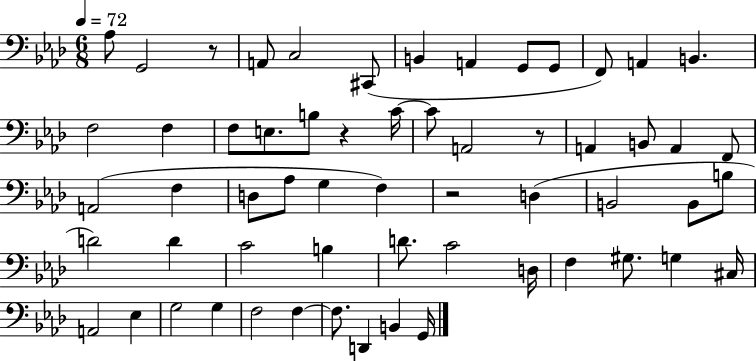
X:1
T:
M:6/8
L:1/8
Q:1/4=72
K:Ab clef=bass
A, G,,4 z | =A,, C,4 (^C,, | =B,,2 =A,,2 G,, G,, | F,,) =A,,2 =B,,3 |
F,4 F,2 | F, =E,3/2 =B, z2 C/2- | C =A,,4 z | =A,,2 =B,, =A,,2 F,, |
(=A,,4 F,2 | =D, A, G,2 F,2) | z4 (=D,2 | =B,,4 =B,, =B, |
=D4) =D2 | C4 =B,2 | =D3/2 C4 =D,/2 | F,2 ^G,3/2 =G,2 ^C,/2 |
=A,,4 E,2 | G,4 G,2 | F,4 F,2- | F,3/2 =D,,2 =B,,2 G,,/2 |]